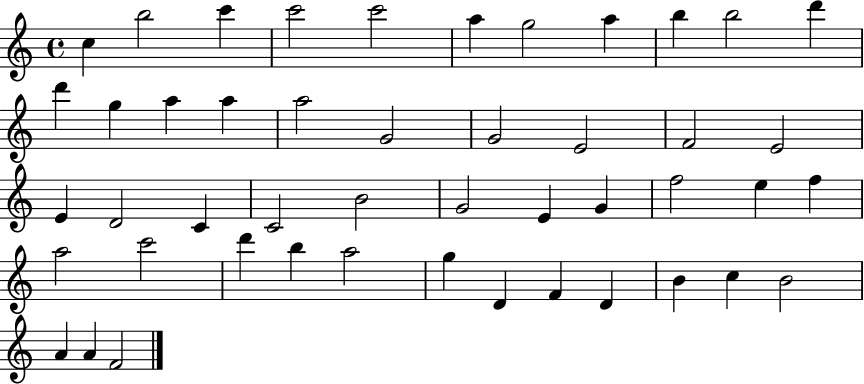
{
  \clef treble
  \time 4/4
  \defaultTimeSignature
  \key c \major
  c''4 b''2 c'''4 | c'''2 c'''2 | a''4 g''2 a''4 | b''4 b''2 d'''4 | \break d'''4 g''4 a''4 a''4 | a''2 g'2 | g'2 e'2 | f'2 e'2 | \break e'4 d'2 c'4 | c'2 b'2 | g'2 e'4 g'4 | f''2 e''4 f''4 | \break a''2 c'''2 | d'''4 b''4 a''2 | g''4 d'4 f'4 d'4 | b'4 c''4 b'2 | \break a'4 a'4 f'2 | \bar "|."
}